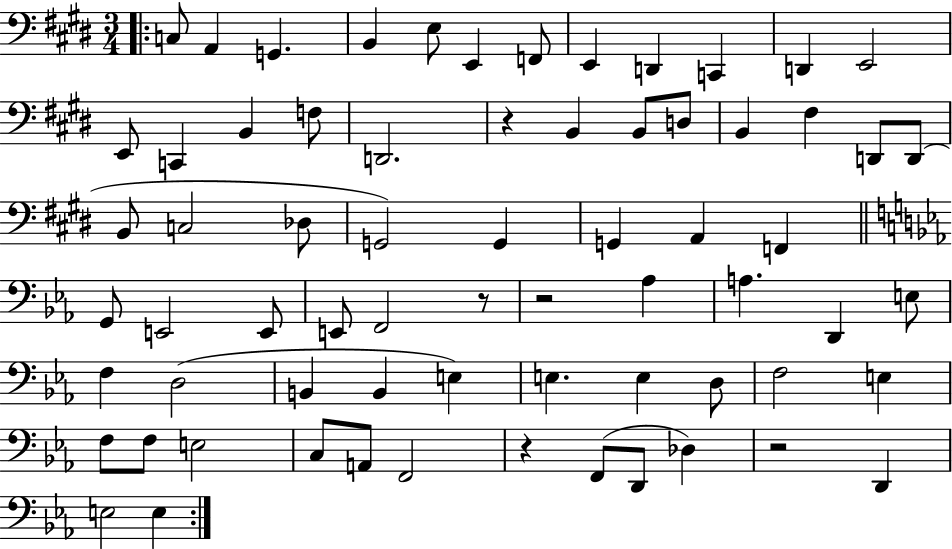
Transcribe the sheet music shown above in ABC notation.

X:1
T:
M:3/4
L:1/8
K:E clef=bass
|: =C, A,,2 =G,,3 | B,,2 E, E,,2 =F,, | E,,2 =D,,2 =C,,2 | =D,,2 E,,4 |
E,, =C,,2 B,,2 =F, | =D,,6 | z2 B,,2 B,, =D, | B,,2 F,2 =D,, (=D,, |
B,, =C,4 _D, | =G,,4) =G,,2 | =G,,2 A,,2 =F,,2 ||
K:Eb clef=bass
G,, =E,,4 =E,, | =E,, F,,4 z | z4 A,2 | =A,3 D,,2 =E, |
F,2 (D,4 | =B,,2 =B,,2 =E,2) | =E,3 =E,2 D, | F,4 =E,2 |
F, F, =E,4 | C, =A,, F,,4 | z2 (F,, D,, _D,2) | z4 D,,2 |
=E,4 =E,2 :|